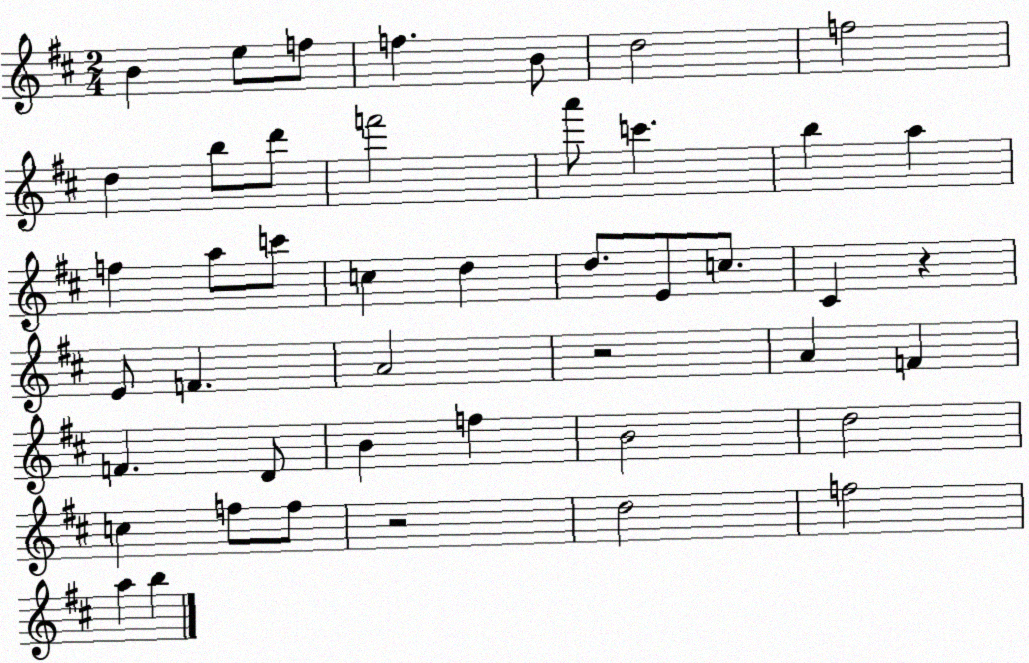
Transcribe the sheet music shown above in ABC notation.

X:1
T:
M:2/4
L:1/8
K:D
B2 e =f | =f3 B | d4 | =f4 |
d2 b d' | =f'4 | a' =c'3 | b2 a2 |
=f2 a =c' | =c2 d2 | d3/2 E =c3/2 | C2 z2 |
E =F3 | A4 | z4 | A2 =F2 |
=F3 D | B2 =f2 | B4 | d4 |
=c2 =f =f | z4 | d4 | =f4 |
a2 b2 |]